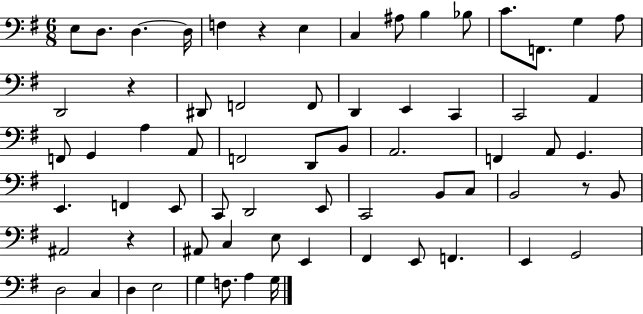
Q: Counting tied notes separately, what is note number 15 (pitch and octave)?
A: D2